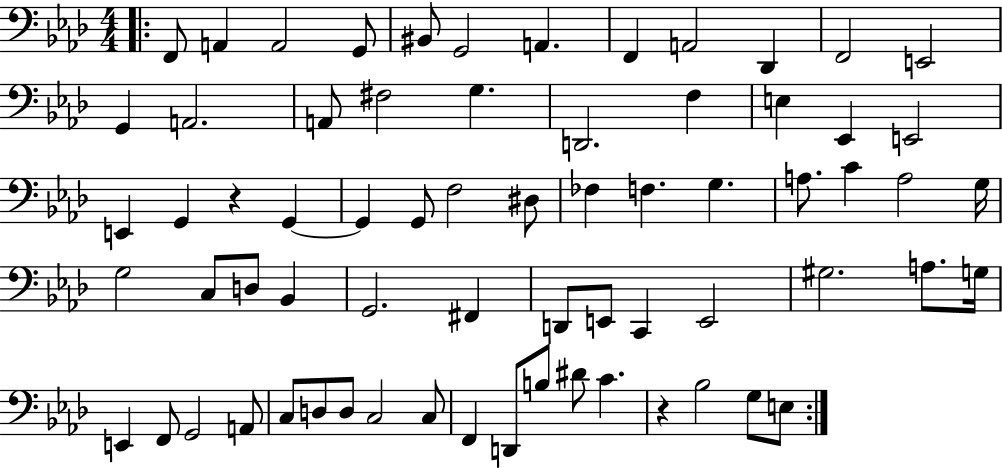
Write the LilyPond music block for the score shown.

{
  \clef bass
  \numericTimeSignature
  \time 4/4
  \key aes \major
  \repeat volta 2 { \bar ".|:" f,8 a,4 a,2 g,8 | bis,8 g,2 a,4. | f,4 a,2 des,4 | f,2 e,2 | \break g,4 a,2. | a,8 fis2 g4. | d,2. f4 | e4 ees,4 e,2 | \break e,4 g,4 r4 g,4~ | g,4 g,8 f2 dis8 | fes4 f4. g4. | a8. c'4 a2 g16 | \break g2 c8 d8 bes,4 | g,2. fis,4 | d,8 e,8 c,4 e,2 | gis2. a8. g16 | \break e,4 f,8 g,2 a,8 | c8 d8 d8 c2 c8 | f,4 d,8 b8 dis'8 c'4. | r4 bes2 g8 e8 | \break }
}